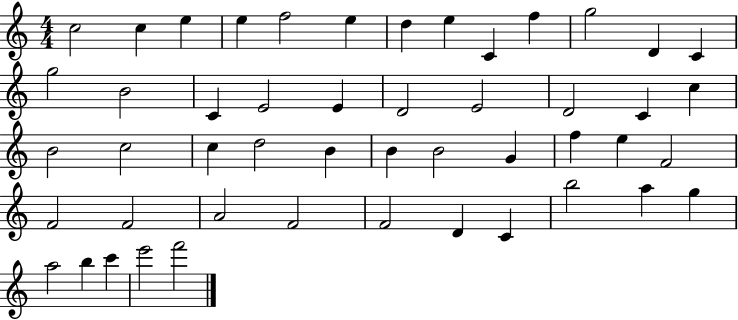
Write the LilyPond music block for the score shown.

{
  \clef treble
  \numericTimeSignature
  \time 4/4
  \key c \major
  c''2 c''4 e''4 | e''4 f''2 e''4 | d''4 e''4 c'4 f''4 | g''2 d'4 c'4 | \break g''2 b'2 | c'4 e'2 e'4 | d'2 e'2 | d'2 c'4 c''4 | \break b'2 c''2 | c''4 d''2 b'4 | b'4 b'2 g'4 | f''4 e''4 f'2 | \break f'2 f'2 | a'2 f'2 | f'2 d'4 c'4 | b''2 a''4 g''4 | \break a''2 b''4 c'''4 | e'''2 f'''2 | \bar "|."
}